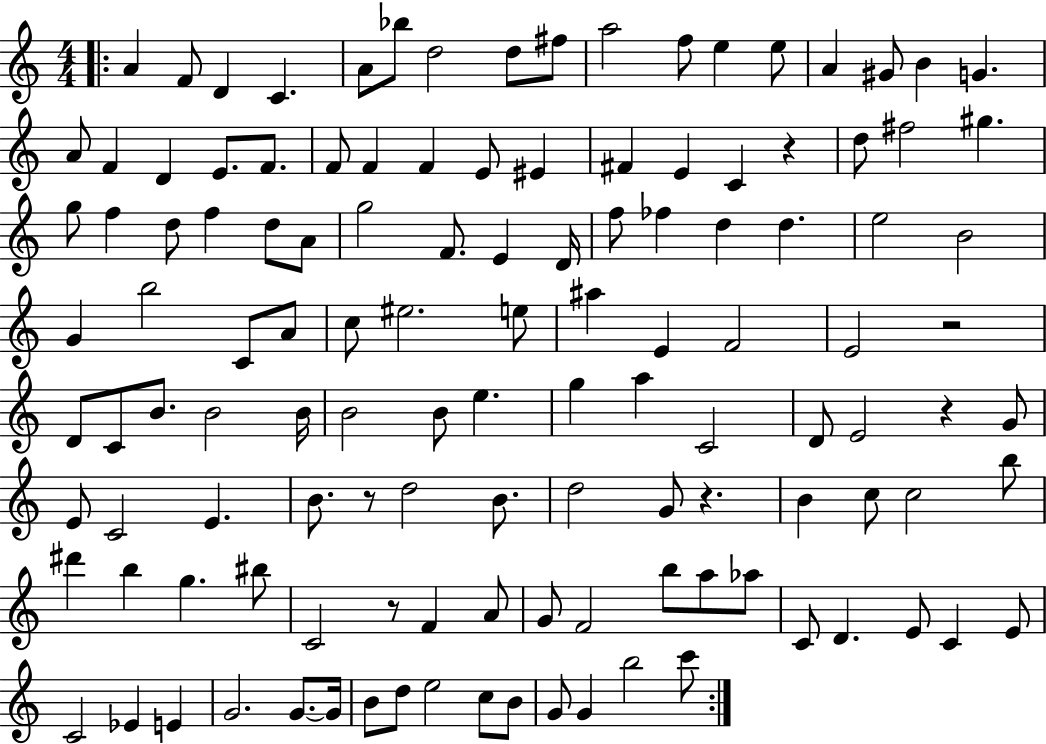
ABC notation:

X:1
T:
M:4/4
L:1/8
K:C
|: A2 F D2 C3 | A _b d4 d ^f | a4 f e2 e | A2 ^G B2 =G3 |
A F2 D2 E3/2 F3/2 | F F2 F2 E ^E2 | ^F2 E2 C2 z2 | d ^f4 ^g3 |
g f2 d f2 d A | g4 F3/2 E2 D/2 | f _f2 d2 d3 | e4 B4 |
G2 b4 C A | c ^e6 =e | ^a2 E2 F4 | E4 z4 |
D C B3/2 B4 B/2 | B4 B e3 | g2 a2 C4 | D E4 z2 G |
E C4 E3 | B3/2 z d4 B3/2 | d4 G z3 | B2 c c4 b |
^d'2 b2 g3 ^b | C4 z F2 A | G F4 b a _a | C D3 E C2 E |
C4 _E2 =E2 | G6 G3/2- G/2 | B d e4 c B | G G2 b4 c' :|